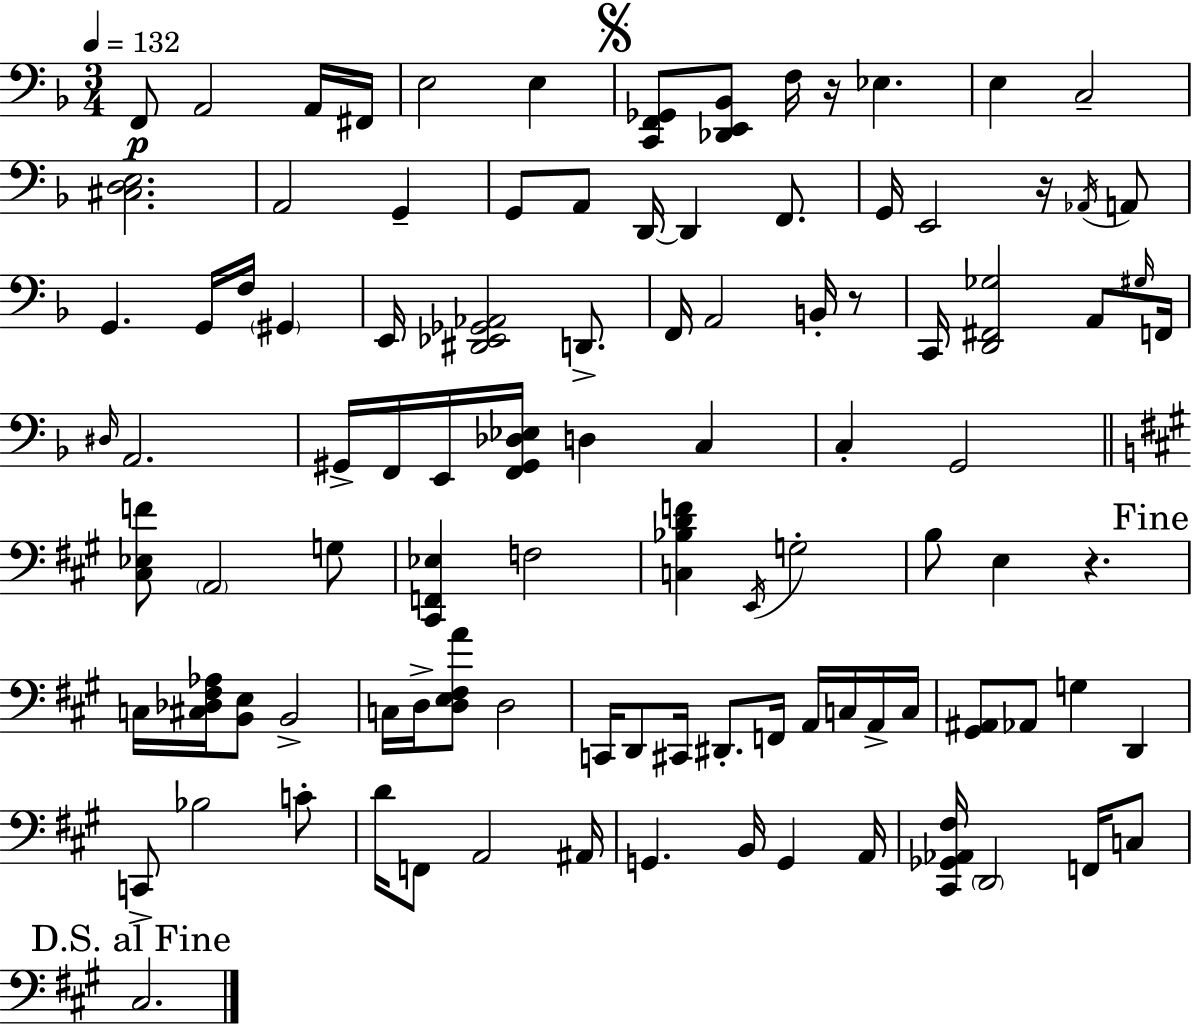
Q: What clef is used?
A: bass